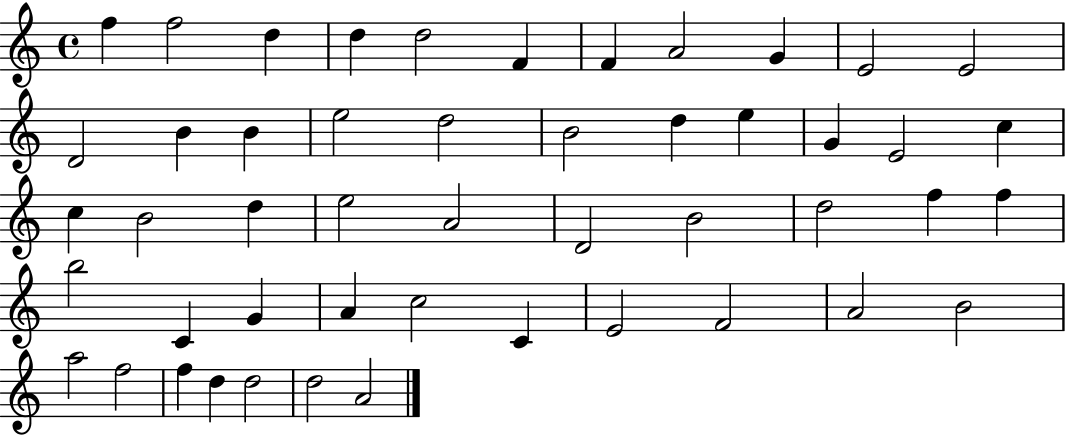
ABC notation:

X:1
T:
M:C
L:1/8
K:C
f2 f4 d2 | d2 d4 F2 | F2 A4 G2 | E4 E4 |
D4 B2 B2 | e4 d4 | B4 d2 e2 | G2 E4 c2 |
c2 B4 d2 | e4 A4 | D4 B4 | d4 f2 f2 |
b4 C2 G2 | A2 c4 C2 | E4 F4 | A4 B4 |
a4 f4 | f2 d2 d4 | d4 A4 |]